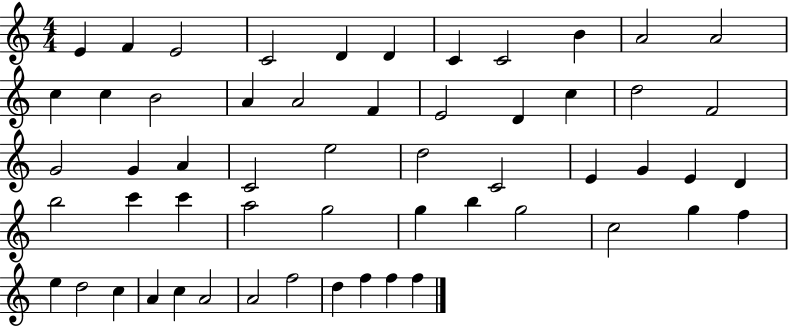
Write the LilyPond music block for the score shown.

{
  \clef treble
  \numericTimeSignature
  \time 4/4
  \key c \major
  e'4 f'4 e'2 | c'2 d'4 d'4 | c'4 c'2 b'4 | a'2 a'2 | \break c''4 c''4 b'2 | a'4 a'2 f'4 | e'2 d'4 c''4 | d''2 f'2 | \break g'2 g'4 a'4 | c'2 e''2 | d''2 c'2 | e'4 g'4 e'4 d'4 | \break b''2 c'''4 c'''4 | a''2 g''2 | g''4 b''4 g''2 | c''2 g''4 f''4 | \break e''4 d''2 c''4 | a'4 c''4 a'2 | a'2 f''2 | d''4 f''4 f''4 f''4 | \break \bar "|."
}